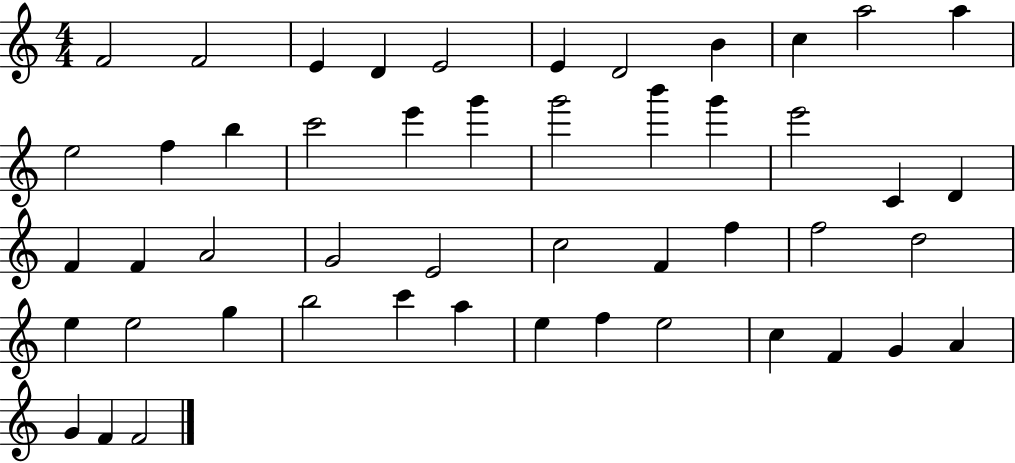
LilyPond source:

{
  \clef treble
  \numericTimeSignature
  \time 4/4
  \key c \major
  f'2 f'2 | e'4 d'4 e'2 | e'4 d'2 b'4 | c''4 a''2 a''4 | \break e''2 f''4 b''4 | c'''2 e'''4 g'''4 | g'''2 b'''4 g'''4 | e'''2 c'4 d'4 | \break f'4 f'4 a'2 | g'2 e'2 | c''2 f'4 f''4 | f''2 d''2 | \break e''4 e''2 g''4 | b''2 c'''4 a''4 | e''4 f''4 e''2 | c''4 f'4 g'4 a'4 | \break g'4 f'4 f'2 | \bar "|."
}